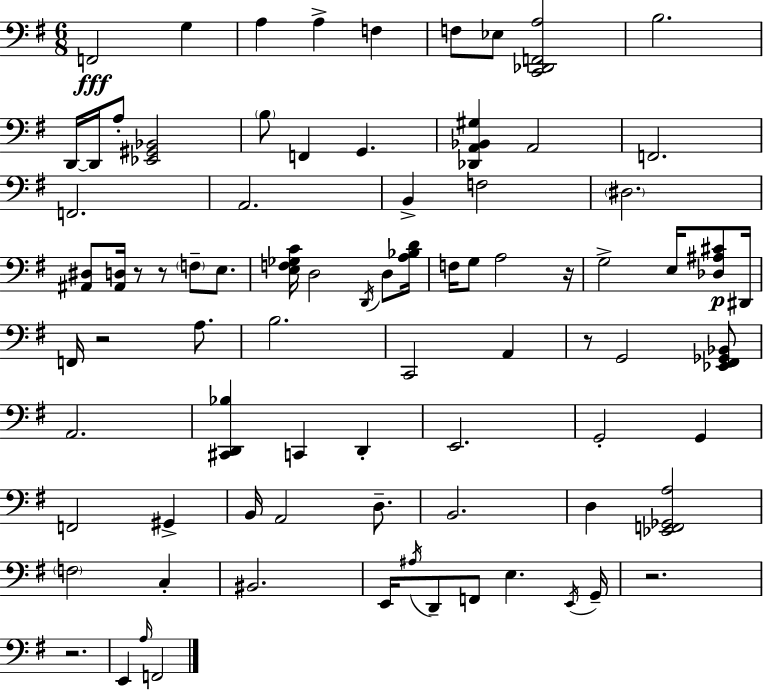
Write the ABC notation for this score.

X:1
T:
M:6/8
L:1/8
K:G clef=bass
!fff!=F,,4 G,2 | A,2 !accent!A,2 =F,2 | =F, _E, [C,,_D,,=F,,A,]4 | B,6 |
D,,/2- D,,/2 .A, [_E,,^G,,_B,,]4 | B, =F,,2 G,,3 | [_D,,A,,_B,,^G,]2 A,,4 | =F,,6 |
=F,,6 | A,,6 | !accent!B,,2 =F,4 | ^D,6 |
[^A,,^D,] [^A,,=D,]/2 z z !tenuto!=F, E,3/2 | [E,=F,_G,C]/2 D,4 {/D,,/2} D, [A,_B,D]/2 | =F,/2 G, A,4 z/2 | !accent!G,4 E,/2 !p![_D,^A,^C] ^D,,/2 |
=F,,/2 z4 A,3/2 | B,6 | C,,4 A,,2 | z G,,4 [_E,,F,,_G,,_B,,] |
A,,6 | [^C,,D,,_B,]2 =C,,2 .D,,2 | E,,6 | .G,,4 G,,2 |
=F,,4 !accent!^G,,2 | B,,/2 A,,4 !tenuto!D,3/2 | B,,6 | D,2 [_E,,=F,,_G,,A,]4 |
=F,4 .C,2 | ^B,,6 | E,,/2 {/^A,/2} !tenuto!D,, =F,, E,3 {/E,,/2} !tenuto!G,,/2 | z6 |
z6 | E,,2 {A,/2} =F,,4 |]